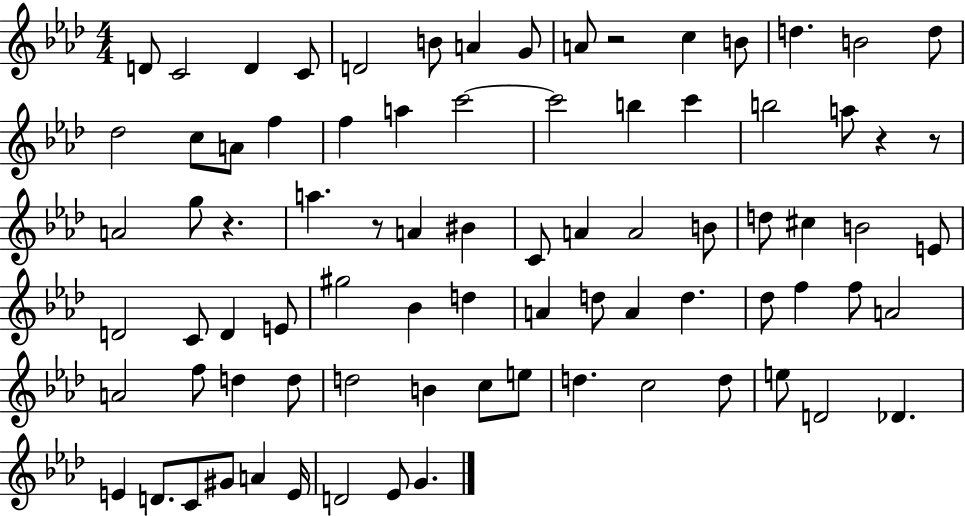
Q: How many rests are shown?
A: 5